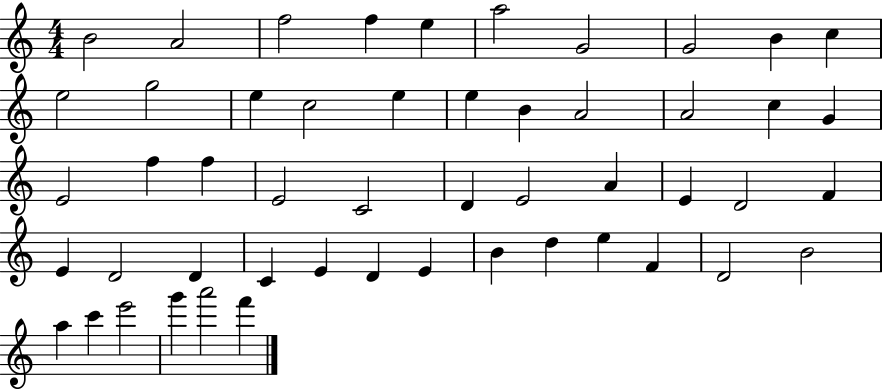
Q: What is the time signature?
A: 4/4